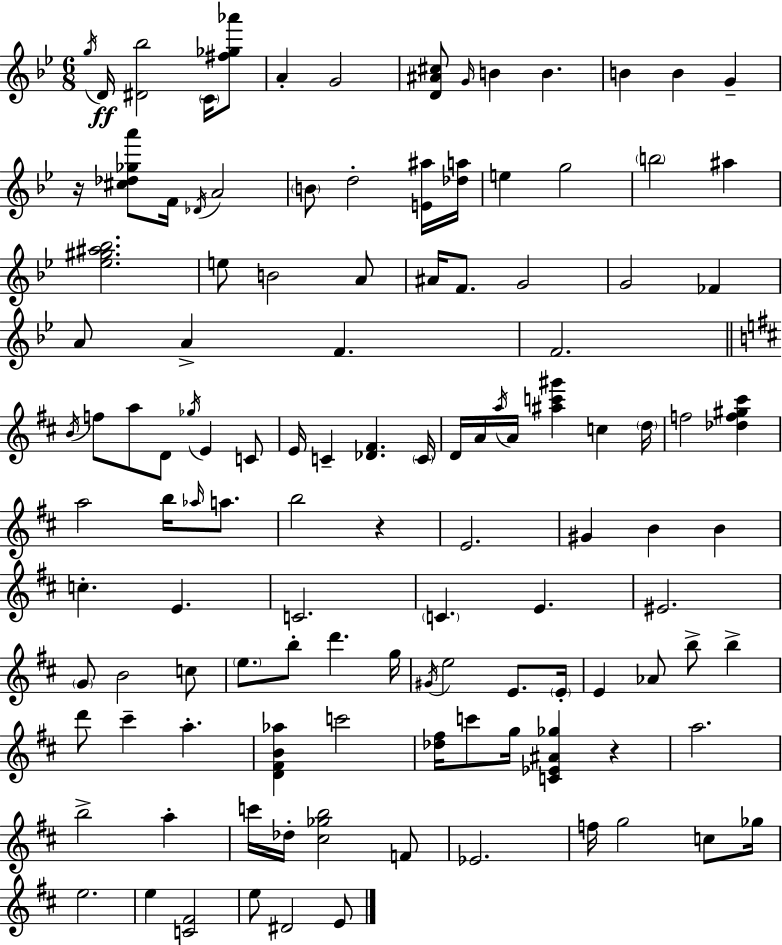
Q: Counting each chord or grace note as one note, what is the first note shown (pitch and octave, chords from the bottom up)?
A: G5